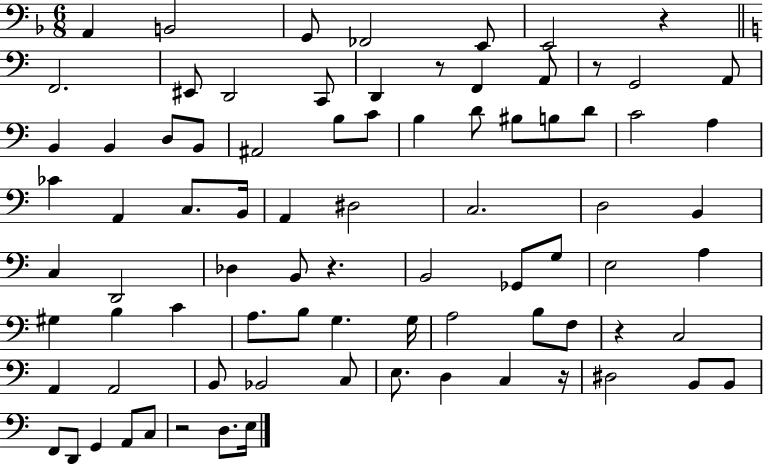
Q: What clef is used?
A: bass